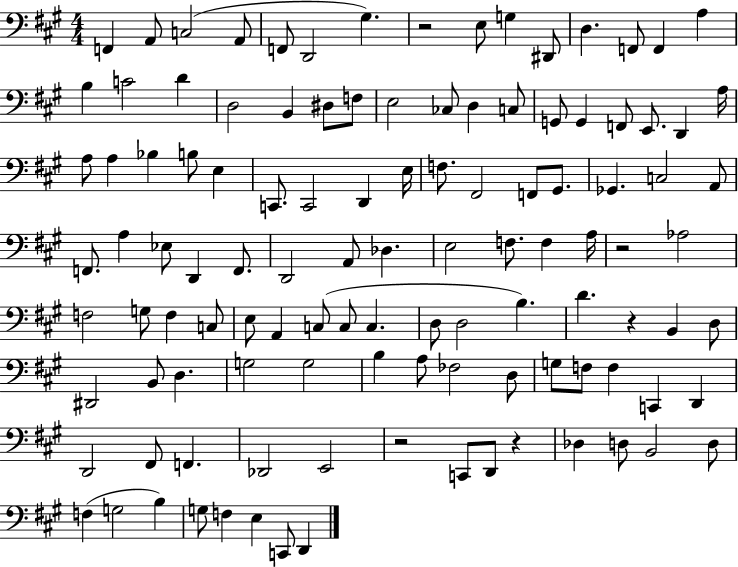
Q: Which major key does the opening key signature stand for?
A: A major